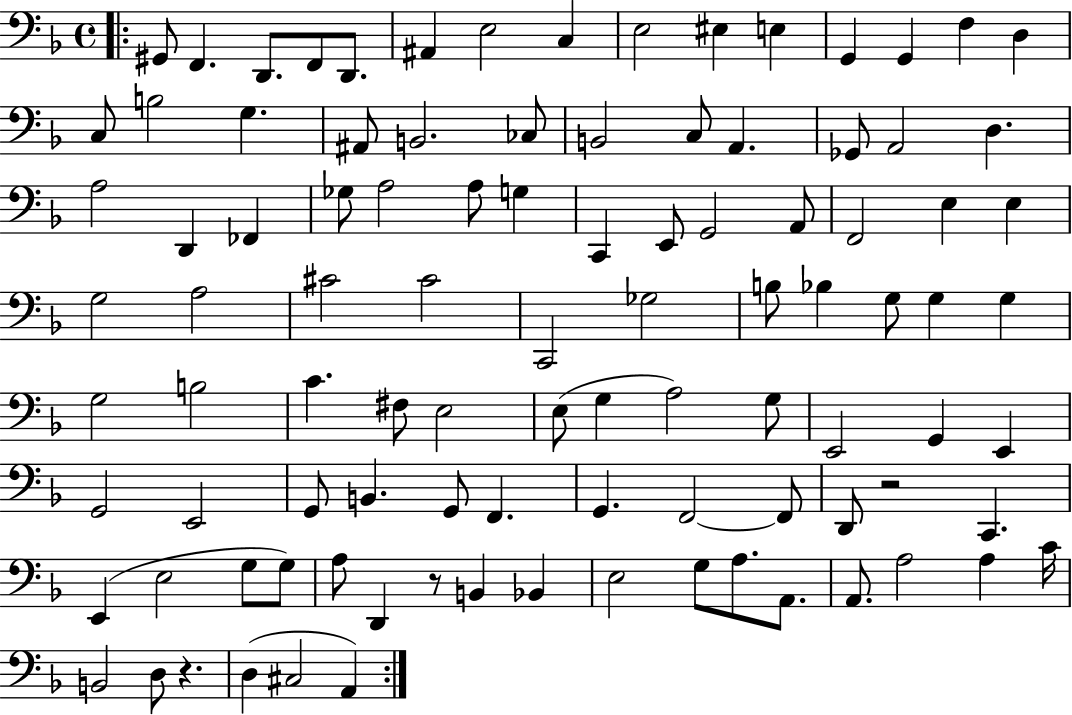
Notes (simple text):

G#2/e F2/q. D2/e. F2/e D2/e. A#2/q E3/h C3/q E3/h E#3/q E3/q G2/q G2/q F3/q D3/q C3/e B3/h G3/q. A#2/e B2/h. Cb3/e B2/h C3/e A2/q. Gb2/e A2/h D3/q. A3/h D2/q Fb2/q Gb3/e A3/h A3/e G3/q C2/q E2/e G2/h A2/e F2/h E3/q E3/q G3/h A3/h C#4/h C#4/h C2/h Gb3/h B3/e Bb3/q G3/e G3/q G3/q G3/h B3/h C4/q. F#3/e E3/h E3/e G3/q A3/h G3/e E2/h G2/q E2/q G2/h E2/h G2/e B2/q. G2/e F2/q. G2/q. F2/h F2/e D2/e R/h C2/q. E2/q E3/h G3/e G3/e A3/e D2/q R/e B2/q Bb2/q E3/h G3/e A3/e. A2/e. A2/e. A3/h A3/q C4/s B2/h D3/e R/q. D3/q C#3/h A2/q